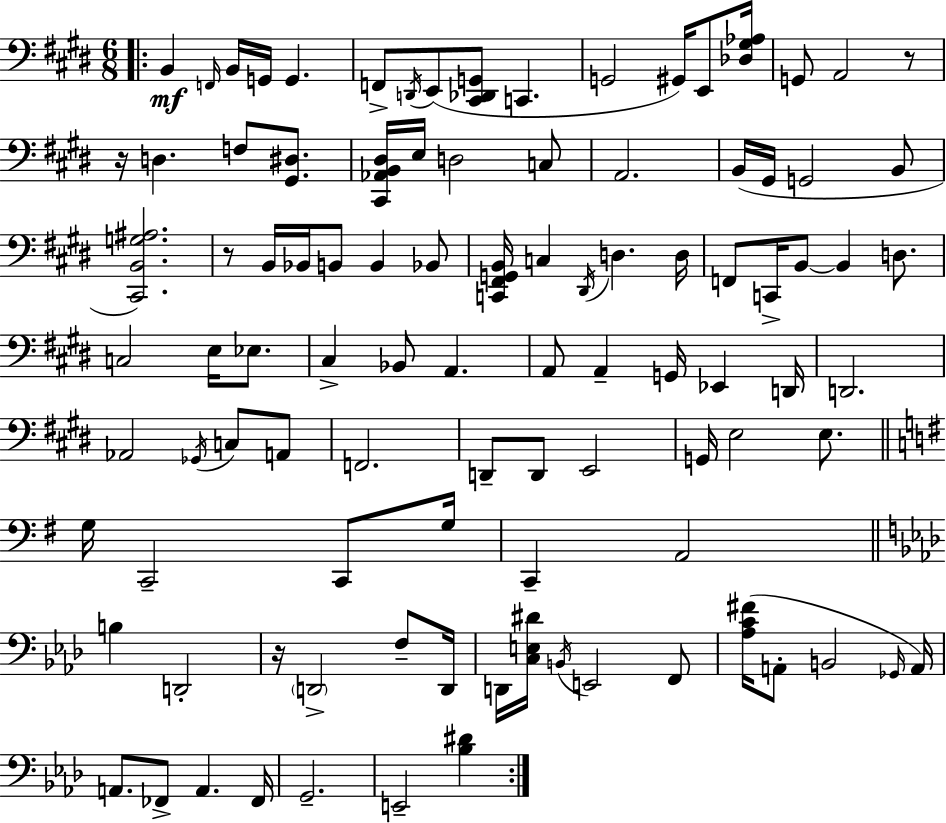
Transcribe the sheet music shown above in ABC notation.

X:1
T:
M:6/8
L:1/8
K:E clef=bass
|: !mf!B,,2 {=F,,/2} B,,/2 =G,,/2 =G,,3 | !accent!=F,, {/=D,,/2} (E,, [C,,_D,,=G,,] =C,,3 | =G,,4 ^G,,/2) E,, [_D,^G,_A,]/2 | =G,, A,,4 z |
z/2 =D,3 =F, [G,,^D,]3/2 | [C,,_A,,B,,D,]/2 E,/2 =D,4 =C, | A,,6 | (B,,/2 G,,/2 =G,,4 B,, |
[C,,B,,=G,^A,]6) | z B,,/2 _B,,/2 =B,, =B,,2 _B,, | [=C,,F,,=G,,B,,]/2 =C,2 {/D,,/2} =D,3 =D,/2 | =F,, !accent!=C,,/2 B,,- B,,2 =D,3/2 |
=C,4 E,/2 _E,3/2 | !accent!C,2 _B,, A,,3 | A,, !tenuto!A,,2 =G,,/2 _E,,2 =D,,/2 | =D,,6 |
_A,,4 {/_G,,/2} =C, =A,, | =F,,6 | !tenuto!=D,, =D,, E,,4 | =G,,/2 E,4 E,3/2 ||
K:G clef=bass
G,/2 !tenuto!C,,4 C,, G,/2 | !tenuto!C,,2 A,,4 ||
K:Ab clef=bass
=B,2 .=D,,4 | z/2 !accent!=D,,4 !tenuto!F, =D,,/2 | =D,,/2 [C,=E,^D]/2 {/=B,,/2} =E,,4 F,, | ([A,C^F]/2 .=A,, =B,,4 {_G,,/2} =A,,/2) |
=A,,3/2 !accent!_F,, =A,,3 _F,,/2 | !tenuto!G,,6 | !tenuto!=E,,4 [B,^D]2 :|